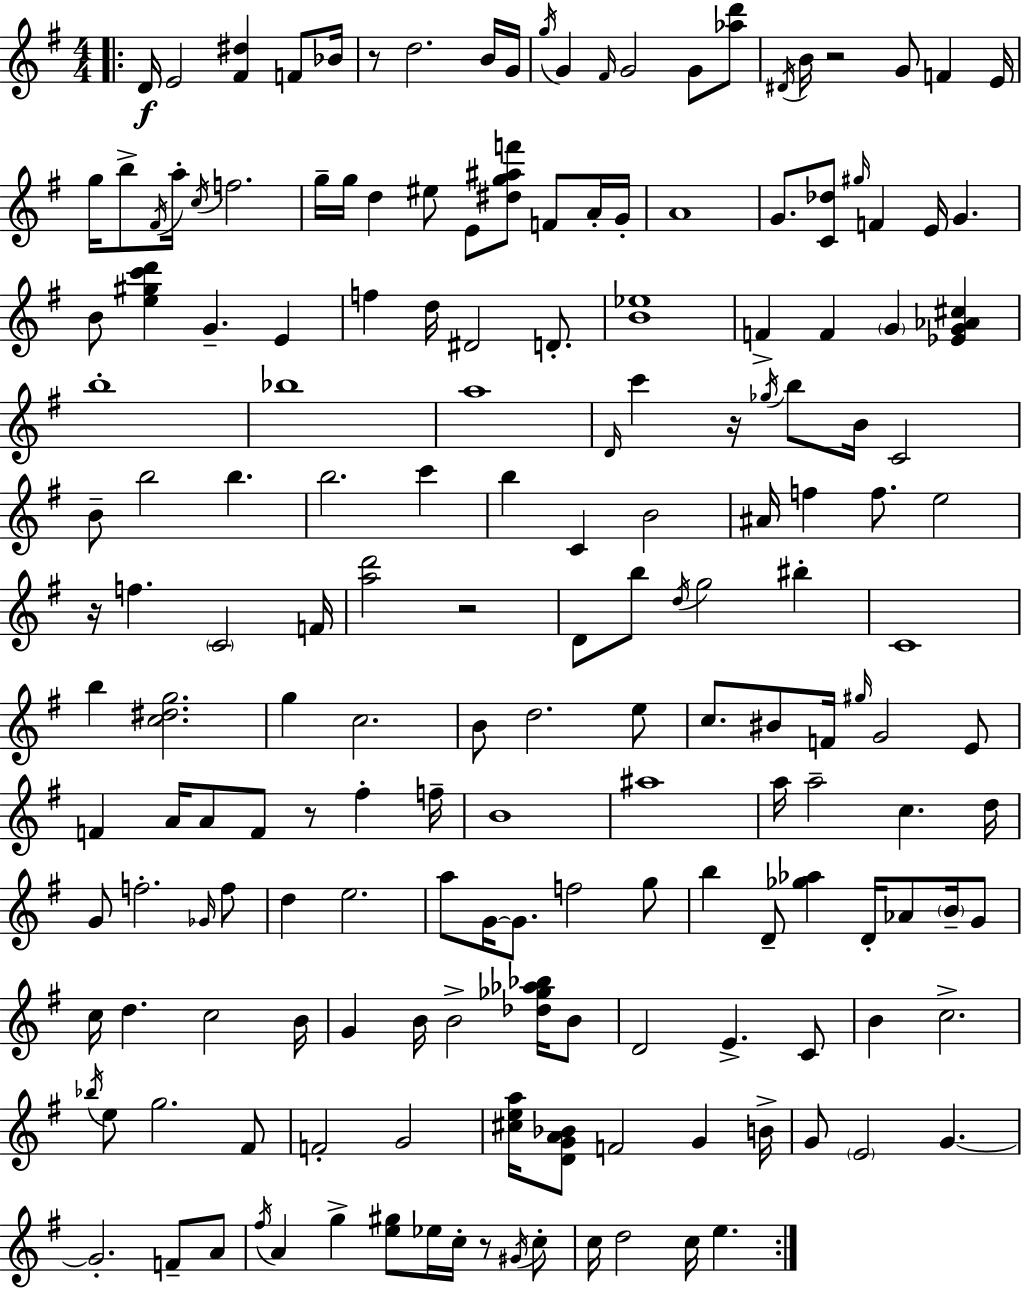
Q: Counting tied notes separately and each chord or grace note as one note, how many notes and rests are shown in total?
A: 178